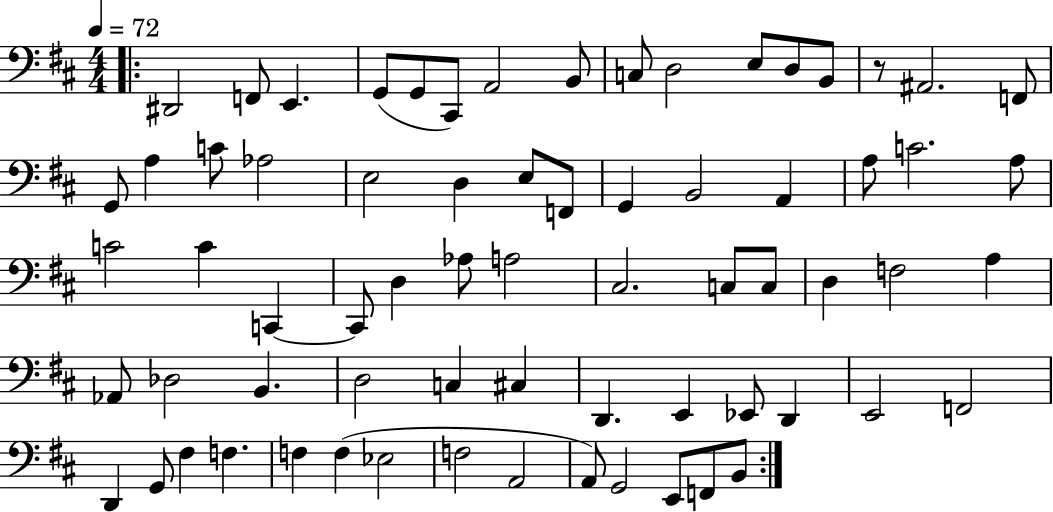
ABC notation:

X:1
T:
M:4/4
L:1/8
Q:1/4=72
K:D clef=bass
|: ^D,,4 =F,, E,,3 | (G,, G,, C,,) A,,4 B,, | =C, D,4 E, D, B,, | z ^A,,6 =F,, |
G,, A,2 =C _A,4 | E,4 D,2 E, =F,, | G,,2 B,,4 A,,2 | A, =C6 A, |
=C4 =C2 =C,,2- | =C,, D,2 _A, =A,4 | C,6 =C, =C, | D,2 =F,4 A,2 |
_A,, _D,4 B,,3 | D,4 =C,2 ^C,2 | D,,3 E,,2 _E,, D,,2 | E,,4 =F,,4 |
D,,2 G,, F,2 =F,3 | =F,2 (=F,2 _E,4 | =F,4 A,,4 | A,,) G,,4 E,, =F,, B,, :|